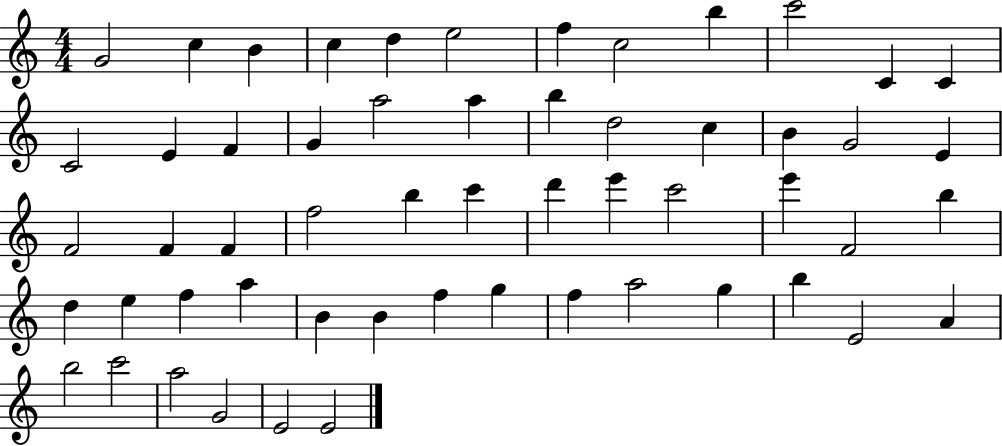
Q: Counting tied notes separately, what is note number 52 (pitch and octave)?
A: C6